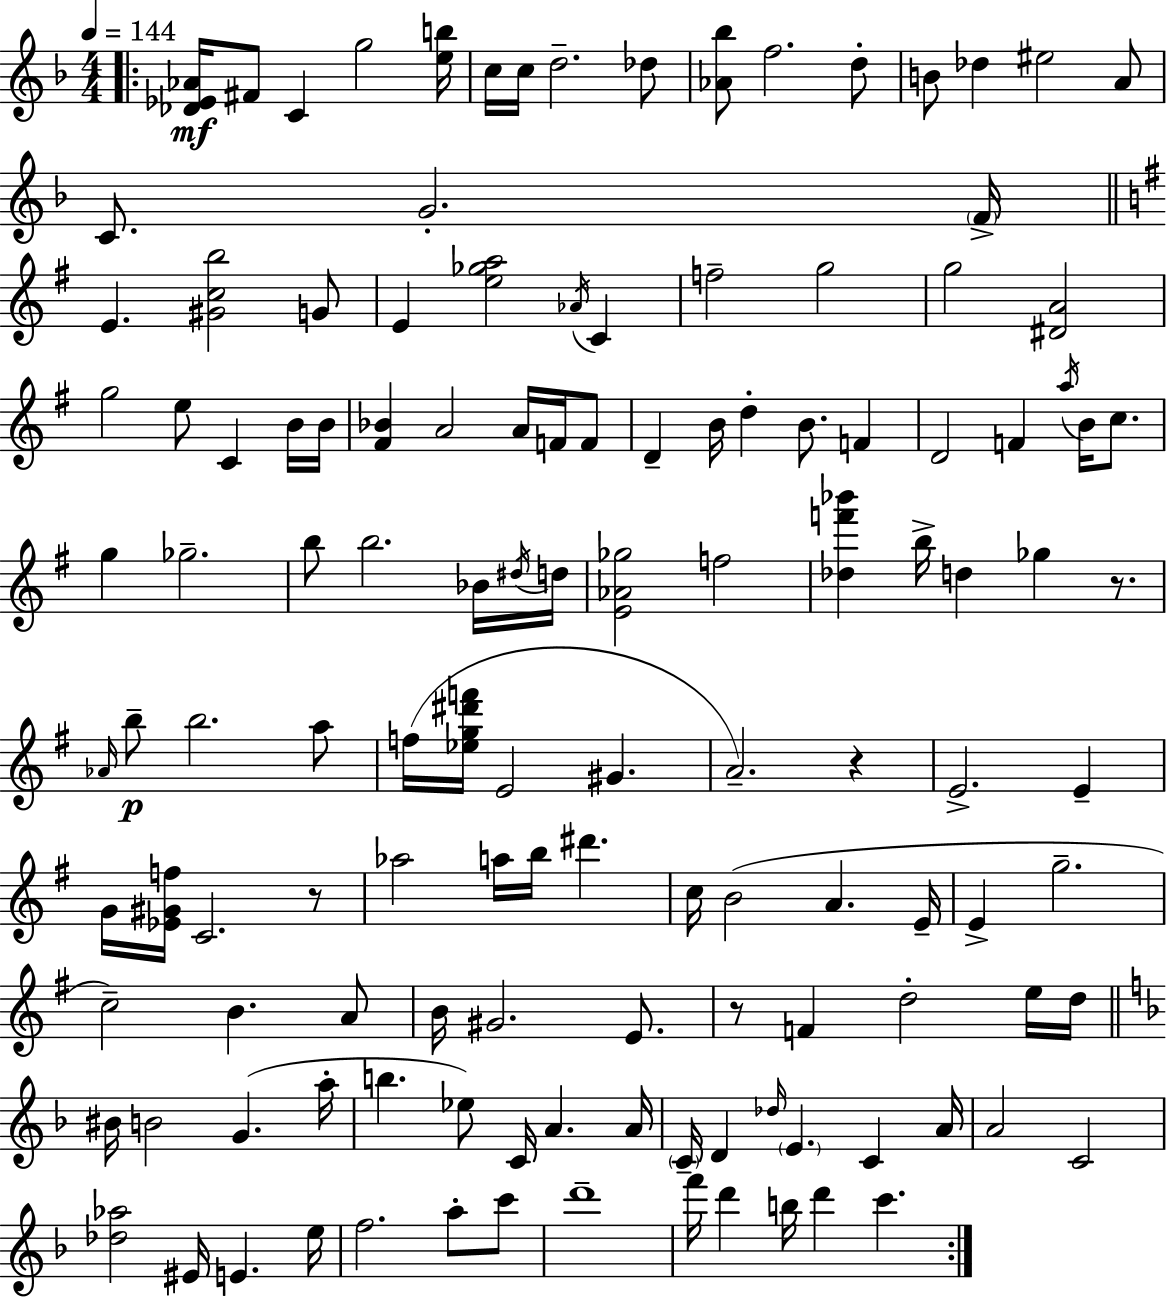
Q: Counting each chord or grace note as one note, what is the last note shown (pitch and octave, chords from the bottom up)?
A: C6